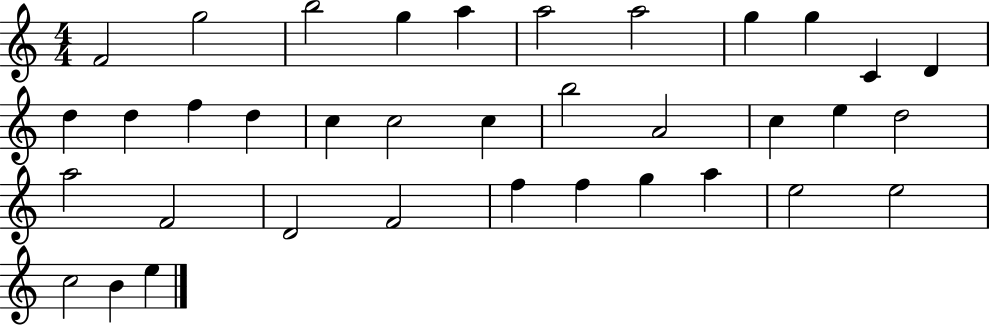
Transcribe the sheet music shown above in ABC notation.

X:1
T:
M:4/4
L:1/8
K:C
F4 g4 | b4 g2 a2 | a4 a4 | g2 g2 C2 D2 |
d2 d2 f2 d2 | c2 c4 c2 | b4 A4 | c2 e2 d4 |
a4 F4 | D4 F4 | f2 f2 g2 a2 | e4 e4 |
c4 B2 e2 |]